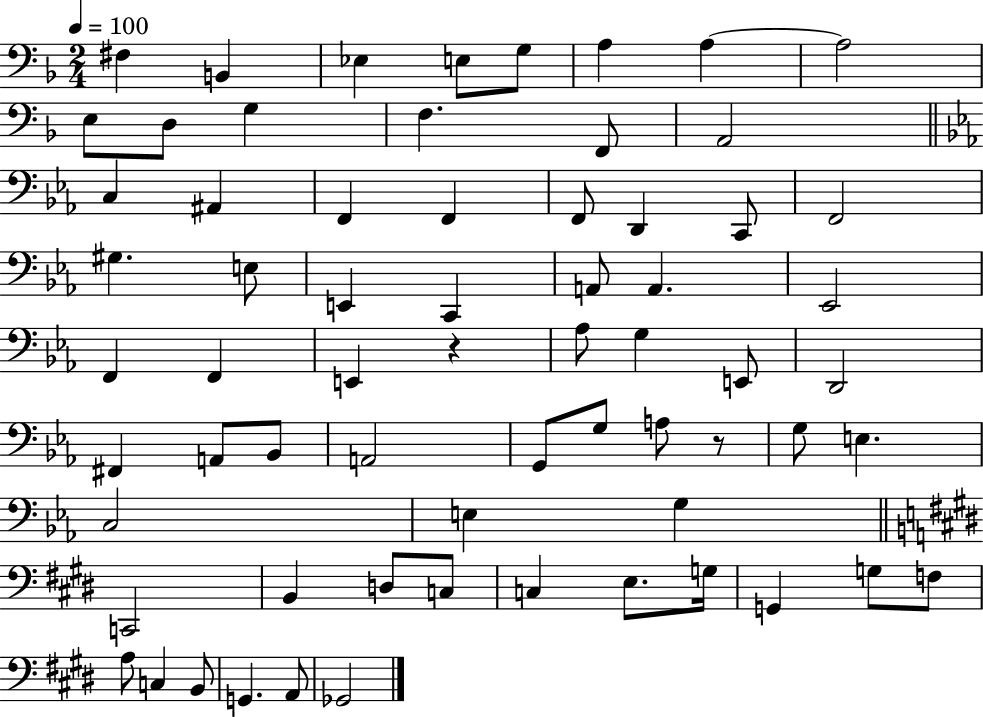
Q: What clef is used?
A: bass